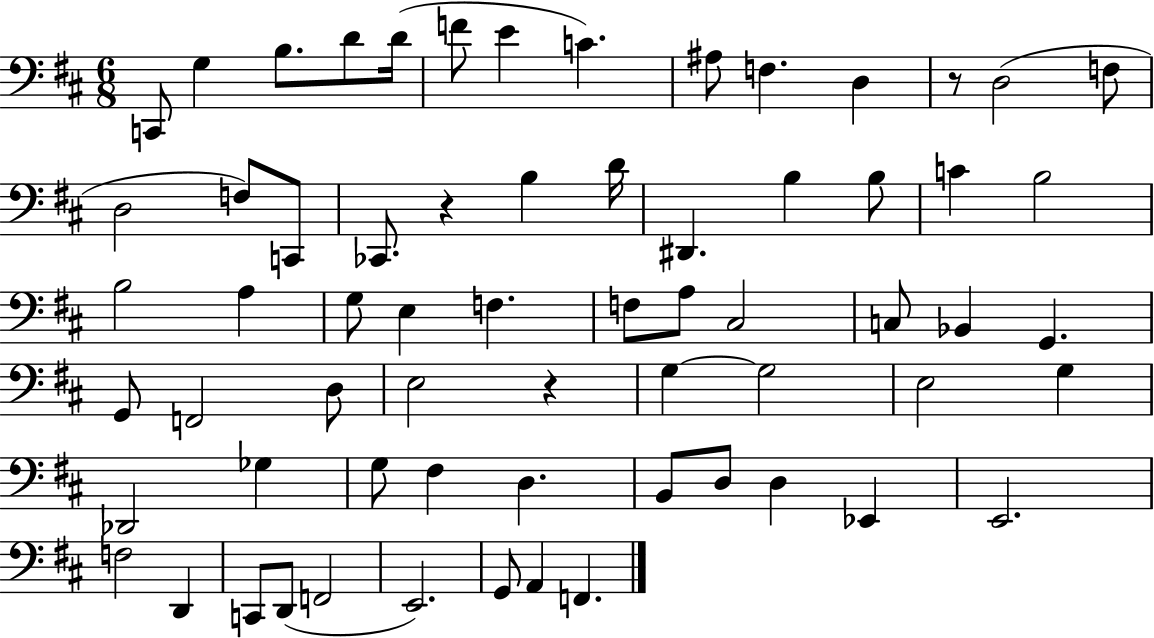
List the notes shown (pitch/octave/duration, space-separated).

C2/e G3/q B3/e. D4/e D4/s F4/e E4/q C4/q. A#3/e F3/q. D3/q R/e D3/h F3/e D3/h F3/e C2/e Cb2/e. R/q B3/q D4/s D#2/q. B3/q B3/e C4/q B3/h B3/h A3/q G3/e E3/q F3/q. F3/e A3/e C#3/h C3/e Bb2/q G2/q. G2/e F2/h D3/e E3/h R/q G3/q G3/h E3/h G3/q Db2/h Gb3/q G3/e F#3/q D3/q. B2/e D3/e D3/q Eb2/q E2/h. F3/h D2/q C2/e D2/e F2/h E2/h. G2/e A2/q F2/q.